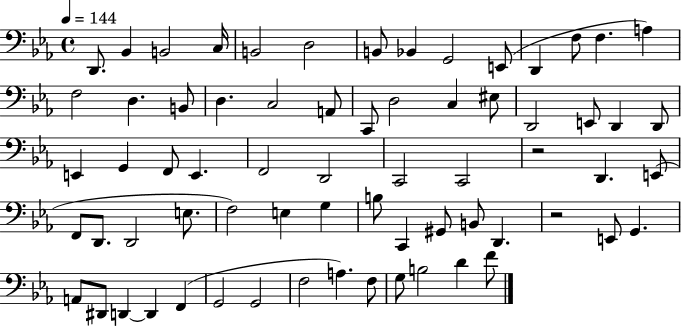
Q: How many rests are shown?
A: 2